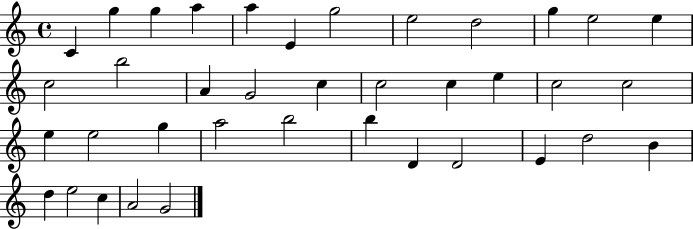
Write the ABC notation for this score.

X:1
T:
M:C
L:1/8
K:C
C2 g2 g2 a2 | a2 E2 g4 | e4 d4 | g2 e4 e2 |
c4 b4 | A2 G4 c2 | c4 c2 e2 | c4 c4 |
e2 e4 g2 | a4 b4 | b2 D2 D4 | E2 d4 B2 |
d2 e4 c2 | A4 G4 |]